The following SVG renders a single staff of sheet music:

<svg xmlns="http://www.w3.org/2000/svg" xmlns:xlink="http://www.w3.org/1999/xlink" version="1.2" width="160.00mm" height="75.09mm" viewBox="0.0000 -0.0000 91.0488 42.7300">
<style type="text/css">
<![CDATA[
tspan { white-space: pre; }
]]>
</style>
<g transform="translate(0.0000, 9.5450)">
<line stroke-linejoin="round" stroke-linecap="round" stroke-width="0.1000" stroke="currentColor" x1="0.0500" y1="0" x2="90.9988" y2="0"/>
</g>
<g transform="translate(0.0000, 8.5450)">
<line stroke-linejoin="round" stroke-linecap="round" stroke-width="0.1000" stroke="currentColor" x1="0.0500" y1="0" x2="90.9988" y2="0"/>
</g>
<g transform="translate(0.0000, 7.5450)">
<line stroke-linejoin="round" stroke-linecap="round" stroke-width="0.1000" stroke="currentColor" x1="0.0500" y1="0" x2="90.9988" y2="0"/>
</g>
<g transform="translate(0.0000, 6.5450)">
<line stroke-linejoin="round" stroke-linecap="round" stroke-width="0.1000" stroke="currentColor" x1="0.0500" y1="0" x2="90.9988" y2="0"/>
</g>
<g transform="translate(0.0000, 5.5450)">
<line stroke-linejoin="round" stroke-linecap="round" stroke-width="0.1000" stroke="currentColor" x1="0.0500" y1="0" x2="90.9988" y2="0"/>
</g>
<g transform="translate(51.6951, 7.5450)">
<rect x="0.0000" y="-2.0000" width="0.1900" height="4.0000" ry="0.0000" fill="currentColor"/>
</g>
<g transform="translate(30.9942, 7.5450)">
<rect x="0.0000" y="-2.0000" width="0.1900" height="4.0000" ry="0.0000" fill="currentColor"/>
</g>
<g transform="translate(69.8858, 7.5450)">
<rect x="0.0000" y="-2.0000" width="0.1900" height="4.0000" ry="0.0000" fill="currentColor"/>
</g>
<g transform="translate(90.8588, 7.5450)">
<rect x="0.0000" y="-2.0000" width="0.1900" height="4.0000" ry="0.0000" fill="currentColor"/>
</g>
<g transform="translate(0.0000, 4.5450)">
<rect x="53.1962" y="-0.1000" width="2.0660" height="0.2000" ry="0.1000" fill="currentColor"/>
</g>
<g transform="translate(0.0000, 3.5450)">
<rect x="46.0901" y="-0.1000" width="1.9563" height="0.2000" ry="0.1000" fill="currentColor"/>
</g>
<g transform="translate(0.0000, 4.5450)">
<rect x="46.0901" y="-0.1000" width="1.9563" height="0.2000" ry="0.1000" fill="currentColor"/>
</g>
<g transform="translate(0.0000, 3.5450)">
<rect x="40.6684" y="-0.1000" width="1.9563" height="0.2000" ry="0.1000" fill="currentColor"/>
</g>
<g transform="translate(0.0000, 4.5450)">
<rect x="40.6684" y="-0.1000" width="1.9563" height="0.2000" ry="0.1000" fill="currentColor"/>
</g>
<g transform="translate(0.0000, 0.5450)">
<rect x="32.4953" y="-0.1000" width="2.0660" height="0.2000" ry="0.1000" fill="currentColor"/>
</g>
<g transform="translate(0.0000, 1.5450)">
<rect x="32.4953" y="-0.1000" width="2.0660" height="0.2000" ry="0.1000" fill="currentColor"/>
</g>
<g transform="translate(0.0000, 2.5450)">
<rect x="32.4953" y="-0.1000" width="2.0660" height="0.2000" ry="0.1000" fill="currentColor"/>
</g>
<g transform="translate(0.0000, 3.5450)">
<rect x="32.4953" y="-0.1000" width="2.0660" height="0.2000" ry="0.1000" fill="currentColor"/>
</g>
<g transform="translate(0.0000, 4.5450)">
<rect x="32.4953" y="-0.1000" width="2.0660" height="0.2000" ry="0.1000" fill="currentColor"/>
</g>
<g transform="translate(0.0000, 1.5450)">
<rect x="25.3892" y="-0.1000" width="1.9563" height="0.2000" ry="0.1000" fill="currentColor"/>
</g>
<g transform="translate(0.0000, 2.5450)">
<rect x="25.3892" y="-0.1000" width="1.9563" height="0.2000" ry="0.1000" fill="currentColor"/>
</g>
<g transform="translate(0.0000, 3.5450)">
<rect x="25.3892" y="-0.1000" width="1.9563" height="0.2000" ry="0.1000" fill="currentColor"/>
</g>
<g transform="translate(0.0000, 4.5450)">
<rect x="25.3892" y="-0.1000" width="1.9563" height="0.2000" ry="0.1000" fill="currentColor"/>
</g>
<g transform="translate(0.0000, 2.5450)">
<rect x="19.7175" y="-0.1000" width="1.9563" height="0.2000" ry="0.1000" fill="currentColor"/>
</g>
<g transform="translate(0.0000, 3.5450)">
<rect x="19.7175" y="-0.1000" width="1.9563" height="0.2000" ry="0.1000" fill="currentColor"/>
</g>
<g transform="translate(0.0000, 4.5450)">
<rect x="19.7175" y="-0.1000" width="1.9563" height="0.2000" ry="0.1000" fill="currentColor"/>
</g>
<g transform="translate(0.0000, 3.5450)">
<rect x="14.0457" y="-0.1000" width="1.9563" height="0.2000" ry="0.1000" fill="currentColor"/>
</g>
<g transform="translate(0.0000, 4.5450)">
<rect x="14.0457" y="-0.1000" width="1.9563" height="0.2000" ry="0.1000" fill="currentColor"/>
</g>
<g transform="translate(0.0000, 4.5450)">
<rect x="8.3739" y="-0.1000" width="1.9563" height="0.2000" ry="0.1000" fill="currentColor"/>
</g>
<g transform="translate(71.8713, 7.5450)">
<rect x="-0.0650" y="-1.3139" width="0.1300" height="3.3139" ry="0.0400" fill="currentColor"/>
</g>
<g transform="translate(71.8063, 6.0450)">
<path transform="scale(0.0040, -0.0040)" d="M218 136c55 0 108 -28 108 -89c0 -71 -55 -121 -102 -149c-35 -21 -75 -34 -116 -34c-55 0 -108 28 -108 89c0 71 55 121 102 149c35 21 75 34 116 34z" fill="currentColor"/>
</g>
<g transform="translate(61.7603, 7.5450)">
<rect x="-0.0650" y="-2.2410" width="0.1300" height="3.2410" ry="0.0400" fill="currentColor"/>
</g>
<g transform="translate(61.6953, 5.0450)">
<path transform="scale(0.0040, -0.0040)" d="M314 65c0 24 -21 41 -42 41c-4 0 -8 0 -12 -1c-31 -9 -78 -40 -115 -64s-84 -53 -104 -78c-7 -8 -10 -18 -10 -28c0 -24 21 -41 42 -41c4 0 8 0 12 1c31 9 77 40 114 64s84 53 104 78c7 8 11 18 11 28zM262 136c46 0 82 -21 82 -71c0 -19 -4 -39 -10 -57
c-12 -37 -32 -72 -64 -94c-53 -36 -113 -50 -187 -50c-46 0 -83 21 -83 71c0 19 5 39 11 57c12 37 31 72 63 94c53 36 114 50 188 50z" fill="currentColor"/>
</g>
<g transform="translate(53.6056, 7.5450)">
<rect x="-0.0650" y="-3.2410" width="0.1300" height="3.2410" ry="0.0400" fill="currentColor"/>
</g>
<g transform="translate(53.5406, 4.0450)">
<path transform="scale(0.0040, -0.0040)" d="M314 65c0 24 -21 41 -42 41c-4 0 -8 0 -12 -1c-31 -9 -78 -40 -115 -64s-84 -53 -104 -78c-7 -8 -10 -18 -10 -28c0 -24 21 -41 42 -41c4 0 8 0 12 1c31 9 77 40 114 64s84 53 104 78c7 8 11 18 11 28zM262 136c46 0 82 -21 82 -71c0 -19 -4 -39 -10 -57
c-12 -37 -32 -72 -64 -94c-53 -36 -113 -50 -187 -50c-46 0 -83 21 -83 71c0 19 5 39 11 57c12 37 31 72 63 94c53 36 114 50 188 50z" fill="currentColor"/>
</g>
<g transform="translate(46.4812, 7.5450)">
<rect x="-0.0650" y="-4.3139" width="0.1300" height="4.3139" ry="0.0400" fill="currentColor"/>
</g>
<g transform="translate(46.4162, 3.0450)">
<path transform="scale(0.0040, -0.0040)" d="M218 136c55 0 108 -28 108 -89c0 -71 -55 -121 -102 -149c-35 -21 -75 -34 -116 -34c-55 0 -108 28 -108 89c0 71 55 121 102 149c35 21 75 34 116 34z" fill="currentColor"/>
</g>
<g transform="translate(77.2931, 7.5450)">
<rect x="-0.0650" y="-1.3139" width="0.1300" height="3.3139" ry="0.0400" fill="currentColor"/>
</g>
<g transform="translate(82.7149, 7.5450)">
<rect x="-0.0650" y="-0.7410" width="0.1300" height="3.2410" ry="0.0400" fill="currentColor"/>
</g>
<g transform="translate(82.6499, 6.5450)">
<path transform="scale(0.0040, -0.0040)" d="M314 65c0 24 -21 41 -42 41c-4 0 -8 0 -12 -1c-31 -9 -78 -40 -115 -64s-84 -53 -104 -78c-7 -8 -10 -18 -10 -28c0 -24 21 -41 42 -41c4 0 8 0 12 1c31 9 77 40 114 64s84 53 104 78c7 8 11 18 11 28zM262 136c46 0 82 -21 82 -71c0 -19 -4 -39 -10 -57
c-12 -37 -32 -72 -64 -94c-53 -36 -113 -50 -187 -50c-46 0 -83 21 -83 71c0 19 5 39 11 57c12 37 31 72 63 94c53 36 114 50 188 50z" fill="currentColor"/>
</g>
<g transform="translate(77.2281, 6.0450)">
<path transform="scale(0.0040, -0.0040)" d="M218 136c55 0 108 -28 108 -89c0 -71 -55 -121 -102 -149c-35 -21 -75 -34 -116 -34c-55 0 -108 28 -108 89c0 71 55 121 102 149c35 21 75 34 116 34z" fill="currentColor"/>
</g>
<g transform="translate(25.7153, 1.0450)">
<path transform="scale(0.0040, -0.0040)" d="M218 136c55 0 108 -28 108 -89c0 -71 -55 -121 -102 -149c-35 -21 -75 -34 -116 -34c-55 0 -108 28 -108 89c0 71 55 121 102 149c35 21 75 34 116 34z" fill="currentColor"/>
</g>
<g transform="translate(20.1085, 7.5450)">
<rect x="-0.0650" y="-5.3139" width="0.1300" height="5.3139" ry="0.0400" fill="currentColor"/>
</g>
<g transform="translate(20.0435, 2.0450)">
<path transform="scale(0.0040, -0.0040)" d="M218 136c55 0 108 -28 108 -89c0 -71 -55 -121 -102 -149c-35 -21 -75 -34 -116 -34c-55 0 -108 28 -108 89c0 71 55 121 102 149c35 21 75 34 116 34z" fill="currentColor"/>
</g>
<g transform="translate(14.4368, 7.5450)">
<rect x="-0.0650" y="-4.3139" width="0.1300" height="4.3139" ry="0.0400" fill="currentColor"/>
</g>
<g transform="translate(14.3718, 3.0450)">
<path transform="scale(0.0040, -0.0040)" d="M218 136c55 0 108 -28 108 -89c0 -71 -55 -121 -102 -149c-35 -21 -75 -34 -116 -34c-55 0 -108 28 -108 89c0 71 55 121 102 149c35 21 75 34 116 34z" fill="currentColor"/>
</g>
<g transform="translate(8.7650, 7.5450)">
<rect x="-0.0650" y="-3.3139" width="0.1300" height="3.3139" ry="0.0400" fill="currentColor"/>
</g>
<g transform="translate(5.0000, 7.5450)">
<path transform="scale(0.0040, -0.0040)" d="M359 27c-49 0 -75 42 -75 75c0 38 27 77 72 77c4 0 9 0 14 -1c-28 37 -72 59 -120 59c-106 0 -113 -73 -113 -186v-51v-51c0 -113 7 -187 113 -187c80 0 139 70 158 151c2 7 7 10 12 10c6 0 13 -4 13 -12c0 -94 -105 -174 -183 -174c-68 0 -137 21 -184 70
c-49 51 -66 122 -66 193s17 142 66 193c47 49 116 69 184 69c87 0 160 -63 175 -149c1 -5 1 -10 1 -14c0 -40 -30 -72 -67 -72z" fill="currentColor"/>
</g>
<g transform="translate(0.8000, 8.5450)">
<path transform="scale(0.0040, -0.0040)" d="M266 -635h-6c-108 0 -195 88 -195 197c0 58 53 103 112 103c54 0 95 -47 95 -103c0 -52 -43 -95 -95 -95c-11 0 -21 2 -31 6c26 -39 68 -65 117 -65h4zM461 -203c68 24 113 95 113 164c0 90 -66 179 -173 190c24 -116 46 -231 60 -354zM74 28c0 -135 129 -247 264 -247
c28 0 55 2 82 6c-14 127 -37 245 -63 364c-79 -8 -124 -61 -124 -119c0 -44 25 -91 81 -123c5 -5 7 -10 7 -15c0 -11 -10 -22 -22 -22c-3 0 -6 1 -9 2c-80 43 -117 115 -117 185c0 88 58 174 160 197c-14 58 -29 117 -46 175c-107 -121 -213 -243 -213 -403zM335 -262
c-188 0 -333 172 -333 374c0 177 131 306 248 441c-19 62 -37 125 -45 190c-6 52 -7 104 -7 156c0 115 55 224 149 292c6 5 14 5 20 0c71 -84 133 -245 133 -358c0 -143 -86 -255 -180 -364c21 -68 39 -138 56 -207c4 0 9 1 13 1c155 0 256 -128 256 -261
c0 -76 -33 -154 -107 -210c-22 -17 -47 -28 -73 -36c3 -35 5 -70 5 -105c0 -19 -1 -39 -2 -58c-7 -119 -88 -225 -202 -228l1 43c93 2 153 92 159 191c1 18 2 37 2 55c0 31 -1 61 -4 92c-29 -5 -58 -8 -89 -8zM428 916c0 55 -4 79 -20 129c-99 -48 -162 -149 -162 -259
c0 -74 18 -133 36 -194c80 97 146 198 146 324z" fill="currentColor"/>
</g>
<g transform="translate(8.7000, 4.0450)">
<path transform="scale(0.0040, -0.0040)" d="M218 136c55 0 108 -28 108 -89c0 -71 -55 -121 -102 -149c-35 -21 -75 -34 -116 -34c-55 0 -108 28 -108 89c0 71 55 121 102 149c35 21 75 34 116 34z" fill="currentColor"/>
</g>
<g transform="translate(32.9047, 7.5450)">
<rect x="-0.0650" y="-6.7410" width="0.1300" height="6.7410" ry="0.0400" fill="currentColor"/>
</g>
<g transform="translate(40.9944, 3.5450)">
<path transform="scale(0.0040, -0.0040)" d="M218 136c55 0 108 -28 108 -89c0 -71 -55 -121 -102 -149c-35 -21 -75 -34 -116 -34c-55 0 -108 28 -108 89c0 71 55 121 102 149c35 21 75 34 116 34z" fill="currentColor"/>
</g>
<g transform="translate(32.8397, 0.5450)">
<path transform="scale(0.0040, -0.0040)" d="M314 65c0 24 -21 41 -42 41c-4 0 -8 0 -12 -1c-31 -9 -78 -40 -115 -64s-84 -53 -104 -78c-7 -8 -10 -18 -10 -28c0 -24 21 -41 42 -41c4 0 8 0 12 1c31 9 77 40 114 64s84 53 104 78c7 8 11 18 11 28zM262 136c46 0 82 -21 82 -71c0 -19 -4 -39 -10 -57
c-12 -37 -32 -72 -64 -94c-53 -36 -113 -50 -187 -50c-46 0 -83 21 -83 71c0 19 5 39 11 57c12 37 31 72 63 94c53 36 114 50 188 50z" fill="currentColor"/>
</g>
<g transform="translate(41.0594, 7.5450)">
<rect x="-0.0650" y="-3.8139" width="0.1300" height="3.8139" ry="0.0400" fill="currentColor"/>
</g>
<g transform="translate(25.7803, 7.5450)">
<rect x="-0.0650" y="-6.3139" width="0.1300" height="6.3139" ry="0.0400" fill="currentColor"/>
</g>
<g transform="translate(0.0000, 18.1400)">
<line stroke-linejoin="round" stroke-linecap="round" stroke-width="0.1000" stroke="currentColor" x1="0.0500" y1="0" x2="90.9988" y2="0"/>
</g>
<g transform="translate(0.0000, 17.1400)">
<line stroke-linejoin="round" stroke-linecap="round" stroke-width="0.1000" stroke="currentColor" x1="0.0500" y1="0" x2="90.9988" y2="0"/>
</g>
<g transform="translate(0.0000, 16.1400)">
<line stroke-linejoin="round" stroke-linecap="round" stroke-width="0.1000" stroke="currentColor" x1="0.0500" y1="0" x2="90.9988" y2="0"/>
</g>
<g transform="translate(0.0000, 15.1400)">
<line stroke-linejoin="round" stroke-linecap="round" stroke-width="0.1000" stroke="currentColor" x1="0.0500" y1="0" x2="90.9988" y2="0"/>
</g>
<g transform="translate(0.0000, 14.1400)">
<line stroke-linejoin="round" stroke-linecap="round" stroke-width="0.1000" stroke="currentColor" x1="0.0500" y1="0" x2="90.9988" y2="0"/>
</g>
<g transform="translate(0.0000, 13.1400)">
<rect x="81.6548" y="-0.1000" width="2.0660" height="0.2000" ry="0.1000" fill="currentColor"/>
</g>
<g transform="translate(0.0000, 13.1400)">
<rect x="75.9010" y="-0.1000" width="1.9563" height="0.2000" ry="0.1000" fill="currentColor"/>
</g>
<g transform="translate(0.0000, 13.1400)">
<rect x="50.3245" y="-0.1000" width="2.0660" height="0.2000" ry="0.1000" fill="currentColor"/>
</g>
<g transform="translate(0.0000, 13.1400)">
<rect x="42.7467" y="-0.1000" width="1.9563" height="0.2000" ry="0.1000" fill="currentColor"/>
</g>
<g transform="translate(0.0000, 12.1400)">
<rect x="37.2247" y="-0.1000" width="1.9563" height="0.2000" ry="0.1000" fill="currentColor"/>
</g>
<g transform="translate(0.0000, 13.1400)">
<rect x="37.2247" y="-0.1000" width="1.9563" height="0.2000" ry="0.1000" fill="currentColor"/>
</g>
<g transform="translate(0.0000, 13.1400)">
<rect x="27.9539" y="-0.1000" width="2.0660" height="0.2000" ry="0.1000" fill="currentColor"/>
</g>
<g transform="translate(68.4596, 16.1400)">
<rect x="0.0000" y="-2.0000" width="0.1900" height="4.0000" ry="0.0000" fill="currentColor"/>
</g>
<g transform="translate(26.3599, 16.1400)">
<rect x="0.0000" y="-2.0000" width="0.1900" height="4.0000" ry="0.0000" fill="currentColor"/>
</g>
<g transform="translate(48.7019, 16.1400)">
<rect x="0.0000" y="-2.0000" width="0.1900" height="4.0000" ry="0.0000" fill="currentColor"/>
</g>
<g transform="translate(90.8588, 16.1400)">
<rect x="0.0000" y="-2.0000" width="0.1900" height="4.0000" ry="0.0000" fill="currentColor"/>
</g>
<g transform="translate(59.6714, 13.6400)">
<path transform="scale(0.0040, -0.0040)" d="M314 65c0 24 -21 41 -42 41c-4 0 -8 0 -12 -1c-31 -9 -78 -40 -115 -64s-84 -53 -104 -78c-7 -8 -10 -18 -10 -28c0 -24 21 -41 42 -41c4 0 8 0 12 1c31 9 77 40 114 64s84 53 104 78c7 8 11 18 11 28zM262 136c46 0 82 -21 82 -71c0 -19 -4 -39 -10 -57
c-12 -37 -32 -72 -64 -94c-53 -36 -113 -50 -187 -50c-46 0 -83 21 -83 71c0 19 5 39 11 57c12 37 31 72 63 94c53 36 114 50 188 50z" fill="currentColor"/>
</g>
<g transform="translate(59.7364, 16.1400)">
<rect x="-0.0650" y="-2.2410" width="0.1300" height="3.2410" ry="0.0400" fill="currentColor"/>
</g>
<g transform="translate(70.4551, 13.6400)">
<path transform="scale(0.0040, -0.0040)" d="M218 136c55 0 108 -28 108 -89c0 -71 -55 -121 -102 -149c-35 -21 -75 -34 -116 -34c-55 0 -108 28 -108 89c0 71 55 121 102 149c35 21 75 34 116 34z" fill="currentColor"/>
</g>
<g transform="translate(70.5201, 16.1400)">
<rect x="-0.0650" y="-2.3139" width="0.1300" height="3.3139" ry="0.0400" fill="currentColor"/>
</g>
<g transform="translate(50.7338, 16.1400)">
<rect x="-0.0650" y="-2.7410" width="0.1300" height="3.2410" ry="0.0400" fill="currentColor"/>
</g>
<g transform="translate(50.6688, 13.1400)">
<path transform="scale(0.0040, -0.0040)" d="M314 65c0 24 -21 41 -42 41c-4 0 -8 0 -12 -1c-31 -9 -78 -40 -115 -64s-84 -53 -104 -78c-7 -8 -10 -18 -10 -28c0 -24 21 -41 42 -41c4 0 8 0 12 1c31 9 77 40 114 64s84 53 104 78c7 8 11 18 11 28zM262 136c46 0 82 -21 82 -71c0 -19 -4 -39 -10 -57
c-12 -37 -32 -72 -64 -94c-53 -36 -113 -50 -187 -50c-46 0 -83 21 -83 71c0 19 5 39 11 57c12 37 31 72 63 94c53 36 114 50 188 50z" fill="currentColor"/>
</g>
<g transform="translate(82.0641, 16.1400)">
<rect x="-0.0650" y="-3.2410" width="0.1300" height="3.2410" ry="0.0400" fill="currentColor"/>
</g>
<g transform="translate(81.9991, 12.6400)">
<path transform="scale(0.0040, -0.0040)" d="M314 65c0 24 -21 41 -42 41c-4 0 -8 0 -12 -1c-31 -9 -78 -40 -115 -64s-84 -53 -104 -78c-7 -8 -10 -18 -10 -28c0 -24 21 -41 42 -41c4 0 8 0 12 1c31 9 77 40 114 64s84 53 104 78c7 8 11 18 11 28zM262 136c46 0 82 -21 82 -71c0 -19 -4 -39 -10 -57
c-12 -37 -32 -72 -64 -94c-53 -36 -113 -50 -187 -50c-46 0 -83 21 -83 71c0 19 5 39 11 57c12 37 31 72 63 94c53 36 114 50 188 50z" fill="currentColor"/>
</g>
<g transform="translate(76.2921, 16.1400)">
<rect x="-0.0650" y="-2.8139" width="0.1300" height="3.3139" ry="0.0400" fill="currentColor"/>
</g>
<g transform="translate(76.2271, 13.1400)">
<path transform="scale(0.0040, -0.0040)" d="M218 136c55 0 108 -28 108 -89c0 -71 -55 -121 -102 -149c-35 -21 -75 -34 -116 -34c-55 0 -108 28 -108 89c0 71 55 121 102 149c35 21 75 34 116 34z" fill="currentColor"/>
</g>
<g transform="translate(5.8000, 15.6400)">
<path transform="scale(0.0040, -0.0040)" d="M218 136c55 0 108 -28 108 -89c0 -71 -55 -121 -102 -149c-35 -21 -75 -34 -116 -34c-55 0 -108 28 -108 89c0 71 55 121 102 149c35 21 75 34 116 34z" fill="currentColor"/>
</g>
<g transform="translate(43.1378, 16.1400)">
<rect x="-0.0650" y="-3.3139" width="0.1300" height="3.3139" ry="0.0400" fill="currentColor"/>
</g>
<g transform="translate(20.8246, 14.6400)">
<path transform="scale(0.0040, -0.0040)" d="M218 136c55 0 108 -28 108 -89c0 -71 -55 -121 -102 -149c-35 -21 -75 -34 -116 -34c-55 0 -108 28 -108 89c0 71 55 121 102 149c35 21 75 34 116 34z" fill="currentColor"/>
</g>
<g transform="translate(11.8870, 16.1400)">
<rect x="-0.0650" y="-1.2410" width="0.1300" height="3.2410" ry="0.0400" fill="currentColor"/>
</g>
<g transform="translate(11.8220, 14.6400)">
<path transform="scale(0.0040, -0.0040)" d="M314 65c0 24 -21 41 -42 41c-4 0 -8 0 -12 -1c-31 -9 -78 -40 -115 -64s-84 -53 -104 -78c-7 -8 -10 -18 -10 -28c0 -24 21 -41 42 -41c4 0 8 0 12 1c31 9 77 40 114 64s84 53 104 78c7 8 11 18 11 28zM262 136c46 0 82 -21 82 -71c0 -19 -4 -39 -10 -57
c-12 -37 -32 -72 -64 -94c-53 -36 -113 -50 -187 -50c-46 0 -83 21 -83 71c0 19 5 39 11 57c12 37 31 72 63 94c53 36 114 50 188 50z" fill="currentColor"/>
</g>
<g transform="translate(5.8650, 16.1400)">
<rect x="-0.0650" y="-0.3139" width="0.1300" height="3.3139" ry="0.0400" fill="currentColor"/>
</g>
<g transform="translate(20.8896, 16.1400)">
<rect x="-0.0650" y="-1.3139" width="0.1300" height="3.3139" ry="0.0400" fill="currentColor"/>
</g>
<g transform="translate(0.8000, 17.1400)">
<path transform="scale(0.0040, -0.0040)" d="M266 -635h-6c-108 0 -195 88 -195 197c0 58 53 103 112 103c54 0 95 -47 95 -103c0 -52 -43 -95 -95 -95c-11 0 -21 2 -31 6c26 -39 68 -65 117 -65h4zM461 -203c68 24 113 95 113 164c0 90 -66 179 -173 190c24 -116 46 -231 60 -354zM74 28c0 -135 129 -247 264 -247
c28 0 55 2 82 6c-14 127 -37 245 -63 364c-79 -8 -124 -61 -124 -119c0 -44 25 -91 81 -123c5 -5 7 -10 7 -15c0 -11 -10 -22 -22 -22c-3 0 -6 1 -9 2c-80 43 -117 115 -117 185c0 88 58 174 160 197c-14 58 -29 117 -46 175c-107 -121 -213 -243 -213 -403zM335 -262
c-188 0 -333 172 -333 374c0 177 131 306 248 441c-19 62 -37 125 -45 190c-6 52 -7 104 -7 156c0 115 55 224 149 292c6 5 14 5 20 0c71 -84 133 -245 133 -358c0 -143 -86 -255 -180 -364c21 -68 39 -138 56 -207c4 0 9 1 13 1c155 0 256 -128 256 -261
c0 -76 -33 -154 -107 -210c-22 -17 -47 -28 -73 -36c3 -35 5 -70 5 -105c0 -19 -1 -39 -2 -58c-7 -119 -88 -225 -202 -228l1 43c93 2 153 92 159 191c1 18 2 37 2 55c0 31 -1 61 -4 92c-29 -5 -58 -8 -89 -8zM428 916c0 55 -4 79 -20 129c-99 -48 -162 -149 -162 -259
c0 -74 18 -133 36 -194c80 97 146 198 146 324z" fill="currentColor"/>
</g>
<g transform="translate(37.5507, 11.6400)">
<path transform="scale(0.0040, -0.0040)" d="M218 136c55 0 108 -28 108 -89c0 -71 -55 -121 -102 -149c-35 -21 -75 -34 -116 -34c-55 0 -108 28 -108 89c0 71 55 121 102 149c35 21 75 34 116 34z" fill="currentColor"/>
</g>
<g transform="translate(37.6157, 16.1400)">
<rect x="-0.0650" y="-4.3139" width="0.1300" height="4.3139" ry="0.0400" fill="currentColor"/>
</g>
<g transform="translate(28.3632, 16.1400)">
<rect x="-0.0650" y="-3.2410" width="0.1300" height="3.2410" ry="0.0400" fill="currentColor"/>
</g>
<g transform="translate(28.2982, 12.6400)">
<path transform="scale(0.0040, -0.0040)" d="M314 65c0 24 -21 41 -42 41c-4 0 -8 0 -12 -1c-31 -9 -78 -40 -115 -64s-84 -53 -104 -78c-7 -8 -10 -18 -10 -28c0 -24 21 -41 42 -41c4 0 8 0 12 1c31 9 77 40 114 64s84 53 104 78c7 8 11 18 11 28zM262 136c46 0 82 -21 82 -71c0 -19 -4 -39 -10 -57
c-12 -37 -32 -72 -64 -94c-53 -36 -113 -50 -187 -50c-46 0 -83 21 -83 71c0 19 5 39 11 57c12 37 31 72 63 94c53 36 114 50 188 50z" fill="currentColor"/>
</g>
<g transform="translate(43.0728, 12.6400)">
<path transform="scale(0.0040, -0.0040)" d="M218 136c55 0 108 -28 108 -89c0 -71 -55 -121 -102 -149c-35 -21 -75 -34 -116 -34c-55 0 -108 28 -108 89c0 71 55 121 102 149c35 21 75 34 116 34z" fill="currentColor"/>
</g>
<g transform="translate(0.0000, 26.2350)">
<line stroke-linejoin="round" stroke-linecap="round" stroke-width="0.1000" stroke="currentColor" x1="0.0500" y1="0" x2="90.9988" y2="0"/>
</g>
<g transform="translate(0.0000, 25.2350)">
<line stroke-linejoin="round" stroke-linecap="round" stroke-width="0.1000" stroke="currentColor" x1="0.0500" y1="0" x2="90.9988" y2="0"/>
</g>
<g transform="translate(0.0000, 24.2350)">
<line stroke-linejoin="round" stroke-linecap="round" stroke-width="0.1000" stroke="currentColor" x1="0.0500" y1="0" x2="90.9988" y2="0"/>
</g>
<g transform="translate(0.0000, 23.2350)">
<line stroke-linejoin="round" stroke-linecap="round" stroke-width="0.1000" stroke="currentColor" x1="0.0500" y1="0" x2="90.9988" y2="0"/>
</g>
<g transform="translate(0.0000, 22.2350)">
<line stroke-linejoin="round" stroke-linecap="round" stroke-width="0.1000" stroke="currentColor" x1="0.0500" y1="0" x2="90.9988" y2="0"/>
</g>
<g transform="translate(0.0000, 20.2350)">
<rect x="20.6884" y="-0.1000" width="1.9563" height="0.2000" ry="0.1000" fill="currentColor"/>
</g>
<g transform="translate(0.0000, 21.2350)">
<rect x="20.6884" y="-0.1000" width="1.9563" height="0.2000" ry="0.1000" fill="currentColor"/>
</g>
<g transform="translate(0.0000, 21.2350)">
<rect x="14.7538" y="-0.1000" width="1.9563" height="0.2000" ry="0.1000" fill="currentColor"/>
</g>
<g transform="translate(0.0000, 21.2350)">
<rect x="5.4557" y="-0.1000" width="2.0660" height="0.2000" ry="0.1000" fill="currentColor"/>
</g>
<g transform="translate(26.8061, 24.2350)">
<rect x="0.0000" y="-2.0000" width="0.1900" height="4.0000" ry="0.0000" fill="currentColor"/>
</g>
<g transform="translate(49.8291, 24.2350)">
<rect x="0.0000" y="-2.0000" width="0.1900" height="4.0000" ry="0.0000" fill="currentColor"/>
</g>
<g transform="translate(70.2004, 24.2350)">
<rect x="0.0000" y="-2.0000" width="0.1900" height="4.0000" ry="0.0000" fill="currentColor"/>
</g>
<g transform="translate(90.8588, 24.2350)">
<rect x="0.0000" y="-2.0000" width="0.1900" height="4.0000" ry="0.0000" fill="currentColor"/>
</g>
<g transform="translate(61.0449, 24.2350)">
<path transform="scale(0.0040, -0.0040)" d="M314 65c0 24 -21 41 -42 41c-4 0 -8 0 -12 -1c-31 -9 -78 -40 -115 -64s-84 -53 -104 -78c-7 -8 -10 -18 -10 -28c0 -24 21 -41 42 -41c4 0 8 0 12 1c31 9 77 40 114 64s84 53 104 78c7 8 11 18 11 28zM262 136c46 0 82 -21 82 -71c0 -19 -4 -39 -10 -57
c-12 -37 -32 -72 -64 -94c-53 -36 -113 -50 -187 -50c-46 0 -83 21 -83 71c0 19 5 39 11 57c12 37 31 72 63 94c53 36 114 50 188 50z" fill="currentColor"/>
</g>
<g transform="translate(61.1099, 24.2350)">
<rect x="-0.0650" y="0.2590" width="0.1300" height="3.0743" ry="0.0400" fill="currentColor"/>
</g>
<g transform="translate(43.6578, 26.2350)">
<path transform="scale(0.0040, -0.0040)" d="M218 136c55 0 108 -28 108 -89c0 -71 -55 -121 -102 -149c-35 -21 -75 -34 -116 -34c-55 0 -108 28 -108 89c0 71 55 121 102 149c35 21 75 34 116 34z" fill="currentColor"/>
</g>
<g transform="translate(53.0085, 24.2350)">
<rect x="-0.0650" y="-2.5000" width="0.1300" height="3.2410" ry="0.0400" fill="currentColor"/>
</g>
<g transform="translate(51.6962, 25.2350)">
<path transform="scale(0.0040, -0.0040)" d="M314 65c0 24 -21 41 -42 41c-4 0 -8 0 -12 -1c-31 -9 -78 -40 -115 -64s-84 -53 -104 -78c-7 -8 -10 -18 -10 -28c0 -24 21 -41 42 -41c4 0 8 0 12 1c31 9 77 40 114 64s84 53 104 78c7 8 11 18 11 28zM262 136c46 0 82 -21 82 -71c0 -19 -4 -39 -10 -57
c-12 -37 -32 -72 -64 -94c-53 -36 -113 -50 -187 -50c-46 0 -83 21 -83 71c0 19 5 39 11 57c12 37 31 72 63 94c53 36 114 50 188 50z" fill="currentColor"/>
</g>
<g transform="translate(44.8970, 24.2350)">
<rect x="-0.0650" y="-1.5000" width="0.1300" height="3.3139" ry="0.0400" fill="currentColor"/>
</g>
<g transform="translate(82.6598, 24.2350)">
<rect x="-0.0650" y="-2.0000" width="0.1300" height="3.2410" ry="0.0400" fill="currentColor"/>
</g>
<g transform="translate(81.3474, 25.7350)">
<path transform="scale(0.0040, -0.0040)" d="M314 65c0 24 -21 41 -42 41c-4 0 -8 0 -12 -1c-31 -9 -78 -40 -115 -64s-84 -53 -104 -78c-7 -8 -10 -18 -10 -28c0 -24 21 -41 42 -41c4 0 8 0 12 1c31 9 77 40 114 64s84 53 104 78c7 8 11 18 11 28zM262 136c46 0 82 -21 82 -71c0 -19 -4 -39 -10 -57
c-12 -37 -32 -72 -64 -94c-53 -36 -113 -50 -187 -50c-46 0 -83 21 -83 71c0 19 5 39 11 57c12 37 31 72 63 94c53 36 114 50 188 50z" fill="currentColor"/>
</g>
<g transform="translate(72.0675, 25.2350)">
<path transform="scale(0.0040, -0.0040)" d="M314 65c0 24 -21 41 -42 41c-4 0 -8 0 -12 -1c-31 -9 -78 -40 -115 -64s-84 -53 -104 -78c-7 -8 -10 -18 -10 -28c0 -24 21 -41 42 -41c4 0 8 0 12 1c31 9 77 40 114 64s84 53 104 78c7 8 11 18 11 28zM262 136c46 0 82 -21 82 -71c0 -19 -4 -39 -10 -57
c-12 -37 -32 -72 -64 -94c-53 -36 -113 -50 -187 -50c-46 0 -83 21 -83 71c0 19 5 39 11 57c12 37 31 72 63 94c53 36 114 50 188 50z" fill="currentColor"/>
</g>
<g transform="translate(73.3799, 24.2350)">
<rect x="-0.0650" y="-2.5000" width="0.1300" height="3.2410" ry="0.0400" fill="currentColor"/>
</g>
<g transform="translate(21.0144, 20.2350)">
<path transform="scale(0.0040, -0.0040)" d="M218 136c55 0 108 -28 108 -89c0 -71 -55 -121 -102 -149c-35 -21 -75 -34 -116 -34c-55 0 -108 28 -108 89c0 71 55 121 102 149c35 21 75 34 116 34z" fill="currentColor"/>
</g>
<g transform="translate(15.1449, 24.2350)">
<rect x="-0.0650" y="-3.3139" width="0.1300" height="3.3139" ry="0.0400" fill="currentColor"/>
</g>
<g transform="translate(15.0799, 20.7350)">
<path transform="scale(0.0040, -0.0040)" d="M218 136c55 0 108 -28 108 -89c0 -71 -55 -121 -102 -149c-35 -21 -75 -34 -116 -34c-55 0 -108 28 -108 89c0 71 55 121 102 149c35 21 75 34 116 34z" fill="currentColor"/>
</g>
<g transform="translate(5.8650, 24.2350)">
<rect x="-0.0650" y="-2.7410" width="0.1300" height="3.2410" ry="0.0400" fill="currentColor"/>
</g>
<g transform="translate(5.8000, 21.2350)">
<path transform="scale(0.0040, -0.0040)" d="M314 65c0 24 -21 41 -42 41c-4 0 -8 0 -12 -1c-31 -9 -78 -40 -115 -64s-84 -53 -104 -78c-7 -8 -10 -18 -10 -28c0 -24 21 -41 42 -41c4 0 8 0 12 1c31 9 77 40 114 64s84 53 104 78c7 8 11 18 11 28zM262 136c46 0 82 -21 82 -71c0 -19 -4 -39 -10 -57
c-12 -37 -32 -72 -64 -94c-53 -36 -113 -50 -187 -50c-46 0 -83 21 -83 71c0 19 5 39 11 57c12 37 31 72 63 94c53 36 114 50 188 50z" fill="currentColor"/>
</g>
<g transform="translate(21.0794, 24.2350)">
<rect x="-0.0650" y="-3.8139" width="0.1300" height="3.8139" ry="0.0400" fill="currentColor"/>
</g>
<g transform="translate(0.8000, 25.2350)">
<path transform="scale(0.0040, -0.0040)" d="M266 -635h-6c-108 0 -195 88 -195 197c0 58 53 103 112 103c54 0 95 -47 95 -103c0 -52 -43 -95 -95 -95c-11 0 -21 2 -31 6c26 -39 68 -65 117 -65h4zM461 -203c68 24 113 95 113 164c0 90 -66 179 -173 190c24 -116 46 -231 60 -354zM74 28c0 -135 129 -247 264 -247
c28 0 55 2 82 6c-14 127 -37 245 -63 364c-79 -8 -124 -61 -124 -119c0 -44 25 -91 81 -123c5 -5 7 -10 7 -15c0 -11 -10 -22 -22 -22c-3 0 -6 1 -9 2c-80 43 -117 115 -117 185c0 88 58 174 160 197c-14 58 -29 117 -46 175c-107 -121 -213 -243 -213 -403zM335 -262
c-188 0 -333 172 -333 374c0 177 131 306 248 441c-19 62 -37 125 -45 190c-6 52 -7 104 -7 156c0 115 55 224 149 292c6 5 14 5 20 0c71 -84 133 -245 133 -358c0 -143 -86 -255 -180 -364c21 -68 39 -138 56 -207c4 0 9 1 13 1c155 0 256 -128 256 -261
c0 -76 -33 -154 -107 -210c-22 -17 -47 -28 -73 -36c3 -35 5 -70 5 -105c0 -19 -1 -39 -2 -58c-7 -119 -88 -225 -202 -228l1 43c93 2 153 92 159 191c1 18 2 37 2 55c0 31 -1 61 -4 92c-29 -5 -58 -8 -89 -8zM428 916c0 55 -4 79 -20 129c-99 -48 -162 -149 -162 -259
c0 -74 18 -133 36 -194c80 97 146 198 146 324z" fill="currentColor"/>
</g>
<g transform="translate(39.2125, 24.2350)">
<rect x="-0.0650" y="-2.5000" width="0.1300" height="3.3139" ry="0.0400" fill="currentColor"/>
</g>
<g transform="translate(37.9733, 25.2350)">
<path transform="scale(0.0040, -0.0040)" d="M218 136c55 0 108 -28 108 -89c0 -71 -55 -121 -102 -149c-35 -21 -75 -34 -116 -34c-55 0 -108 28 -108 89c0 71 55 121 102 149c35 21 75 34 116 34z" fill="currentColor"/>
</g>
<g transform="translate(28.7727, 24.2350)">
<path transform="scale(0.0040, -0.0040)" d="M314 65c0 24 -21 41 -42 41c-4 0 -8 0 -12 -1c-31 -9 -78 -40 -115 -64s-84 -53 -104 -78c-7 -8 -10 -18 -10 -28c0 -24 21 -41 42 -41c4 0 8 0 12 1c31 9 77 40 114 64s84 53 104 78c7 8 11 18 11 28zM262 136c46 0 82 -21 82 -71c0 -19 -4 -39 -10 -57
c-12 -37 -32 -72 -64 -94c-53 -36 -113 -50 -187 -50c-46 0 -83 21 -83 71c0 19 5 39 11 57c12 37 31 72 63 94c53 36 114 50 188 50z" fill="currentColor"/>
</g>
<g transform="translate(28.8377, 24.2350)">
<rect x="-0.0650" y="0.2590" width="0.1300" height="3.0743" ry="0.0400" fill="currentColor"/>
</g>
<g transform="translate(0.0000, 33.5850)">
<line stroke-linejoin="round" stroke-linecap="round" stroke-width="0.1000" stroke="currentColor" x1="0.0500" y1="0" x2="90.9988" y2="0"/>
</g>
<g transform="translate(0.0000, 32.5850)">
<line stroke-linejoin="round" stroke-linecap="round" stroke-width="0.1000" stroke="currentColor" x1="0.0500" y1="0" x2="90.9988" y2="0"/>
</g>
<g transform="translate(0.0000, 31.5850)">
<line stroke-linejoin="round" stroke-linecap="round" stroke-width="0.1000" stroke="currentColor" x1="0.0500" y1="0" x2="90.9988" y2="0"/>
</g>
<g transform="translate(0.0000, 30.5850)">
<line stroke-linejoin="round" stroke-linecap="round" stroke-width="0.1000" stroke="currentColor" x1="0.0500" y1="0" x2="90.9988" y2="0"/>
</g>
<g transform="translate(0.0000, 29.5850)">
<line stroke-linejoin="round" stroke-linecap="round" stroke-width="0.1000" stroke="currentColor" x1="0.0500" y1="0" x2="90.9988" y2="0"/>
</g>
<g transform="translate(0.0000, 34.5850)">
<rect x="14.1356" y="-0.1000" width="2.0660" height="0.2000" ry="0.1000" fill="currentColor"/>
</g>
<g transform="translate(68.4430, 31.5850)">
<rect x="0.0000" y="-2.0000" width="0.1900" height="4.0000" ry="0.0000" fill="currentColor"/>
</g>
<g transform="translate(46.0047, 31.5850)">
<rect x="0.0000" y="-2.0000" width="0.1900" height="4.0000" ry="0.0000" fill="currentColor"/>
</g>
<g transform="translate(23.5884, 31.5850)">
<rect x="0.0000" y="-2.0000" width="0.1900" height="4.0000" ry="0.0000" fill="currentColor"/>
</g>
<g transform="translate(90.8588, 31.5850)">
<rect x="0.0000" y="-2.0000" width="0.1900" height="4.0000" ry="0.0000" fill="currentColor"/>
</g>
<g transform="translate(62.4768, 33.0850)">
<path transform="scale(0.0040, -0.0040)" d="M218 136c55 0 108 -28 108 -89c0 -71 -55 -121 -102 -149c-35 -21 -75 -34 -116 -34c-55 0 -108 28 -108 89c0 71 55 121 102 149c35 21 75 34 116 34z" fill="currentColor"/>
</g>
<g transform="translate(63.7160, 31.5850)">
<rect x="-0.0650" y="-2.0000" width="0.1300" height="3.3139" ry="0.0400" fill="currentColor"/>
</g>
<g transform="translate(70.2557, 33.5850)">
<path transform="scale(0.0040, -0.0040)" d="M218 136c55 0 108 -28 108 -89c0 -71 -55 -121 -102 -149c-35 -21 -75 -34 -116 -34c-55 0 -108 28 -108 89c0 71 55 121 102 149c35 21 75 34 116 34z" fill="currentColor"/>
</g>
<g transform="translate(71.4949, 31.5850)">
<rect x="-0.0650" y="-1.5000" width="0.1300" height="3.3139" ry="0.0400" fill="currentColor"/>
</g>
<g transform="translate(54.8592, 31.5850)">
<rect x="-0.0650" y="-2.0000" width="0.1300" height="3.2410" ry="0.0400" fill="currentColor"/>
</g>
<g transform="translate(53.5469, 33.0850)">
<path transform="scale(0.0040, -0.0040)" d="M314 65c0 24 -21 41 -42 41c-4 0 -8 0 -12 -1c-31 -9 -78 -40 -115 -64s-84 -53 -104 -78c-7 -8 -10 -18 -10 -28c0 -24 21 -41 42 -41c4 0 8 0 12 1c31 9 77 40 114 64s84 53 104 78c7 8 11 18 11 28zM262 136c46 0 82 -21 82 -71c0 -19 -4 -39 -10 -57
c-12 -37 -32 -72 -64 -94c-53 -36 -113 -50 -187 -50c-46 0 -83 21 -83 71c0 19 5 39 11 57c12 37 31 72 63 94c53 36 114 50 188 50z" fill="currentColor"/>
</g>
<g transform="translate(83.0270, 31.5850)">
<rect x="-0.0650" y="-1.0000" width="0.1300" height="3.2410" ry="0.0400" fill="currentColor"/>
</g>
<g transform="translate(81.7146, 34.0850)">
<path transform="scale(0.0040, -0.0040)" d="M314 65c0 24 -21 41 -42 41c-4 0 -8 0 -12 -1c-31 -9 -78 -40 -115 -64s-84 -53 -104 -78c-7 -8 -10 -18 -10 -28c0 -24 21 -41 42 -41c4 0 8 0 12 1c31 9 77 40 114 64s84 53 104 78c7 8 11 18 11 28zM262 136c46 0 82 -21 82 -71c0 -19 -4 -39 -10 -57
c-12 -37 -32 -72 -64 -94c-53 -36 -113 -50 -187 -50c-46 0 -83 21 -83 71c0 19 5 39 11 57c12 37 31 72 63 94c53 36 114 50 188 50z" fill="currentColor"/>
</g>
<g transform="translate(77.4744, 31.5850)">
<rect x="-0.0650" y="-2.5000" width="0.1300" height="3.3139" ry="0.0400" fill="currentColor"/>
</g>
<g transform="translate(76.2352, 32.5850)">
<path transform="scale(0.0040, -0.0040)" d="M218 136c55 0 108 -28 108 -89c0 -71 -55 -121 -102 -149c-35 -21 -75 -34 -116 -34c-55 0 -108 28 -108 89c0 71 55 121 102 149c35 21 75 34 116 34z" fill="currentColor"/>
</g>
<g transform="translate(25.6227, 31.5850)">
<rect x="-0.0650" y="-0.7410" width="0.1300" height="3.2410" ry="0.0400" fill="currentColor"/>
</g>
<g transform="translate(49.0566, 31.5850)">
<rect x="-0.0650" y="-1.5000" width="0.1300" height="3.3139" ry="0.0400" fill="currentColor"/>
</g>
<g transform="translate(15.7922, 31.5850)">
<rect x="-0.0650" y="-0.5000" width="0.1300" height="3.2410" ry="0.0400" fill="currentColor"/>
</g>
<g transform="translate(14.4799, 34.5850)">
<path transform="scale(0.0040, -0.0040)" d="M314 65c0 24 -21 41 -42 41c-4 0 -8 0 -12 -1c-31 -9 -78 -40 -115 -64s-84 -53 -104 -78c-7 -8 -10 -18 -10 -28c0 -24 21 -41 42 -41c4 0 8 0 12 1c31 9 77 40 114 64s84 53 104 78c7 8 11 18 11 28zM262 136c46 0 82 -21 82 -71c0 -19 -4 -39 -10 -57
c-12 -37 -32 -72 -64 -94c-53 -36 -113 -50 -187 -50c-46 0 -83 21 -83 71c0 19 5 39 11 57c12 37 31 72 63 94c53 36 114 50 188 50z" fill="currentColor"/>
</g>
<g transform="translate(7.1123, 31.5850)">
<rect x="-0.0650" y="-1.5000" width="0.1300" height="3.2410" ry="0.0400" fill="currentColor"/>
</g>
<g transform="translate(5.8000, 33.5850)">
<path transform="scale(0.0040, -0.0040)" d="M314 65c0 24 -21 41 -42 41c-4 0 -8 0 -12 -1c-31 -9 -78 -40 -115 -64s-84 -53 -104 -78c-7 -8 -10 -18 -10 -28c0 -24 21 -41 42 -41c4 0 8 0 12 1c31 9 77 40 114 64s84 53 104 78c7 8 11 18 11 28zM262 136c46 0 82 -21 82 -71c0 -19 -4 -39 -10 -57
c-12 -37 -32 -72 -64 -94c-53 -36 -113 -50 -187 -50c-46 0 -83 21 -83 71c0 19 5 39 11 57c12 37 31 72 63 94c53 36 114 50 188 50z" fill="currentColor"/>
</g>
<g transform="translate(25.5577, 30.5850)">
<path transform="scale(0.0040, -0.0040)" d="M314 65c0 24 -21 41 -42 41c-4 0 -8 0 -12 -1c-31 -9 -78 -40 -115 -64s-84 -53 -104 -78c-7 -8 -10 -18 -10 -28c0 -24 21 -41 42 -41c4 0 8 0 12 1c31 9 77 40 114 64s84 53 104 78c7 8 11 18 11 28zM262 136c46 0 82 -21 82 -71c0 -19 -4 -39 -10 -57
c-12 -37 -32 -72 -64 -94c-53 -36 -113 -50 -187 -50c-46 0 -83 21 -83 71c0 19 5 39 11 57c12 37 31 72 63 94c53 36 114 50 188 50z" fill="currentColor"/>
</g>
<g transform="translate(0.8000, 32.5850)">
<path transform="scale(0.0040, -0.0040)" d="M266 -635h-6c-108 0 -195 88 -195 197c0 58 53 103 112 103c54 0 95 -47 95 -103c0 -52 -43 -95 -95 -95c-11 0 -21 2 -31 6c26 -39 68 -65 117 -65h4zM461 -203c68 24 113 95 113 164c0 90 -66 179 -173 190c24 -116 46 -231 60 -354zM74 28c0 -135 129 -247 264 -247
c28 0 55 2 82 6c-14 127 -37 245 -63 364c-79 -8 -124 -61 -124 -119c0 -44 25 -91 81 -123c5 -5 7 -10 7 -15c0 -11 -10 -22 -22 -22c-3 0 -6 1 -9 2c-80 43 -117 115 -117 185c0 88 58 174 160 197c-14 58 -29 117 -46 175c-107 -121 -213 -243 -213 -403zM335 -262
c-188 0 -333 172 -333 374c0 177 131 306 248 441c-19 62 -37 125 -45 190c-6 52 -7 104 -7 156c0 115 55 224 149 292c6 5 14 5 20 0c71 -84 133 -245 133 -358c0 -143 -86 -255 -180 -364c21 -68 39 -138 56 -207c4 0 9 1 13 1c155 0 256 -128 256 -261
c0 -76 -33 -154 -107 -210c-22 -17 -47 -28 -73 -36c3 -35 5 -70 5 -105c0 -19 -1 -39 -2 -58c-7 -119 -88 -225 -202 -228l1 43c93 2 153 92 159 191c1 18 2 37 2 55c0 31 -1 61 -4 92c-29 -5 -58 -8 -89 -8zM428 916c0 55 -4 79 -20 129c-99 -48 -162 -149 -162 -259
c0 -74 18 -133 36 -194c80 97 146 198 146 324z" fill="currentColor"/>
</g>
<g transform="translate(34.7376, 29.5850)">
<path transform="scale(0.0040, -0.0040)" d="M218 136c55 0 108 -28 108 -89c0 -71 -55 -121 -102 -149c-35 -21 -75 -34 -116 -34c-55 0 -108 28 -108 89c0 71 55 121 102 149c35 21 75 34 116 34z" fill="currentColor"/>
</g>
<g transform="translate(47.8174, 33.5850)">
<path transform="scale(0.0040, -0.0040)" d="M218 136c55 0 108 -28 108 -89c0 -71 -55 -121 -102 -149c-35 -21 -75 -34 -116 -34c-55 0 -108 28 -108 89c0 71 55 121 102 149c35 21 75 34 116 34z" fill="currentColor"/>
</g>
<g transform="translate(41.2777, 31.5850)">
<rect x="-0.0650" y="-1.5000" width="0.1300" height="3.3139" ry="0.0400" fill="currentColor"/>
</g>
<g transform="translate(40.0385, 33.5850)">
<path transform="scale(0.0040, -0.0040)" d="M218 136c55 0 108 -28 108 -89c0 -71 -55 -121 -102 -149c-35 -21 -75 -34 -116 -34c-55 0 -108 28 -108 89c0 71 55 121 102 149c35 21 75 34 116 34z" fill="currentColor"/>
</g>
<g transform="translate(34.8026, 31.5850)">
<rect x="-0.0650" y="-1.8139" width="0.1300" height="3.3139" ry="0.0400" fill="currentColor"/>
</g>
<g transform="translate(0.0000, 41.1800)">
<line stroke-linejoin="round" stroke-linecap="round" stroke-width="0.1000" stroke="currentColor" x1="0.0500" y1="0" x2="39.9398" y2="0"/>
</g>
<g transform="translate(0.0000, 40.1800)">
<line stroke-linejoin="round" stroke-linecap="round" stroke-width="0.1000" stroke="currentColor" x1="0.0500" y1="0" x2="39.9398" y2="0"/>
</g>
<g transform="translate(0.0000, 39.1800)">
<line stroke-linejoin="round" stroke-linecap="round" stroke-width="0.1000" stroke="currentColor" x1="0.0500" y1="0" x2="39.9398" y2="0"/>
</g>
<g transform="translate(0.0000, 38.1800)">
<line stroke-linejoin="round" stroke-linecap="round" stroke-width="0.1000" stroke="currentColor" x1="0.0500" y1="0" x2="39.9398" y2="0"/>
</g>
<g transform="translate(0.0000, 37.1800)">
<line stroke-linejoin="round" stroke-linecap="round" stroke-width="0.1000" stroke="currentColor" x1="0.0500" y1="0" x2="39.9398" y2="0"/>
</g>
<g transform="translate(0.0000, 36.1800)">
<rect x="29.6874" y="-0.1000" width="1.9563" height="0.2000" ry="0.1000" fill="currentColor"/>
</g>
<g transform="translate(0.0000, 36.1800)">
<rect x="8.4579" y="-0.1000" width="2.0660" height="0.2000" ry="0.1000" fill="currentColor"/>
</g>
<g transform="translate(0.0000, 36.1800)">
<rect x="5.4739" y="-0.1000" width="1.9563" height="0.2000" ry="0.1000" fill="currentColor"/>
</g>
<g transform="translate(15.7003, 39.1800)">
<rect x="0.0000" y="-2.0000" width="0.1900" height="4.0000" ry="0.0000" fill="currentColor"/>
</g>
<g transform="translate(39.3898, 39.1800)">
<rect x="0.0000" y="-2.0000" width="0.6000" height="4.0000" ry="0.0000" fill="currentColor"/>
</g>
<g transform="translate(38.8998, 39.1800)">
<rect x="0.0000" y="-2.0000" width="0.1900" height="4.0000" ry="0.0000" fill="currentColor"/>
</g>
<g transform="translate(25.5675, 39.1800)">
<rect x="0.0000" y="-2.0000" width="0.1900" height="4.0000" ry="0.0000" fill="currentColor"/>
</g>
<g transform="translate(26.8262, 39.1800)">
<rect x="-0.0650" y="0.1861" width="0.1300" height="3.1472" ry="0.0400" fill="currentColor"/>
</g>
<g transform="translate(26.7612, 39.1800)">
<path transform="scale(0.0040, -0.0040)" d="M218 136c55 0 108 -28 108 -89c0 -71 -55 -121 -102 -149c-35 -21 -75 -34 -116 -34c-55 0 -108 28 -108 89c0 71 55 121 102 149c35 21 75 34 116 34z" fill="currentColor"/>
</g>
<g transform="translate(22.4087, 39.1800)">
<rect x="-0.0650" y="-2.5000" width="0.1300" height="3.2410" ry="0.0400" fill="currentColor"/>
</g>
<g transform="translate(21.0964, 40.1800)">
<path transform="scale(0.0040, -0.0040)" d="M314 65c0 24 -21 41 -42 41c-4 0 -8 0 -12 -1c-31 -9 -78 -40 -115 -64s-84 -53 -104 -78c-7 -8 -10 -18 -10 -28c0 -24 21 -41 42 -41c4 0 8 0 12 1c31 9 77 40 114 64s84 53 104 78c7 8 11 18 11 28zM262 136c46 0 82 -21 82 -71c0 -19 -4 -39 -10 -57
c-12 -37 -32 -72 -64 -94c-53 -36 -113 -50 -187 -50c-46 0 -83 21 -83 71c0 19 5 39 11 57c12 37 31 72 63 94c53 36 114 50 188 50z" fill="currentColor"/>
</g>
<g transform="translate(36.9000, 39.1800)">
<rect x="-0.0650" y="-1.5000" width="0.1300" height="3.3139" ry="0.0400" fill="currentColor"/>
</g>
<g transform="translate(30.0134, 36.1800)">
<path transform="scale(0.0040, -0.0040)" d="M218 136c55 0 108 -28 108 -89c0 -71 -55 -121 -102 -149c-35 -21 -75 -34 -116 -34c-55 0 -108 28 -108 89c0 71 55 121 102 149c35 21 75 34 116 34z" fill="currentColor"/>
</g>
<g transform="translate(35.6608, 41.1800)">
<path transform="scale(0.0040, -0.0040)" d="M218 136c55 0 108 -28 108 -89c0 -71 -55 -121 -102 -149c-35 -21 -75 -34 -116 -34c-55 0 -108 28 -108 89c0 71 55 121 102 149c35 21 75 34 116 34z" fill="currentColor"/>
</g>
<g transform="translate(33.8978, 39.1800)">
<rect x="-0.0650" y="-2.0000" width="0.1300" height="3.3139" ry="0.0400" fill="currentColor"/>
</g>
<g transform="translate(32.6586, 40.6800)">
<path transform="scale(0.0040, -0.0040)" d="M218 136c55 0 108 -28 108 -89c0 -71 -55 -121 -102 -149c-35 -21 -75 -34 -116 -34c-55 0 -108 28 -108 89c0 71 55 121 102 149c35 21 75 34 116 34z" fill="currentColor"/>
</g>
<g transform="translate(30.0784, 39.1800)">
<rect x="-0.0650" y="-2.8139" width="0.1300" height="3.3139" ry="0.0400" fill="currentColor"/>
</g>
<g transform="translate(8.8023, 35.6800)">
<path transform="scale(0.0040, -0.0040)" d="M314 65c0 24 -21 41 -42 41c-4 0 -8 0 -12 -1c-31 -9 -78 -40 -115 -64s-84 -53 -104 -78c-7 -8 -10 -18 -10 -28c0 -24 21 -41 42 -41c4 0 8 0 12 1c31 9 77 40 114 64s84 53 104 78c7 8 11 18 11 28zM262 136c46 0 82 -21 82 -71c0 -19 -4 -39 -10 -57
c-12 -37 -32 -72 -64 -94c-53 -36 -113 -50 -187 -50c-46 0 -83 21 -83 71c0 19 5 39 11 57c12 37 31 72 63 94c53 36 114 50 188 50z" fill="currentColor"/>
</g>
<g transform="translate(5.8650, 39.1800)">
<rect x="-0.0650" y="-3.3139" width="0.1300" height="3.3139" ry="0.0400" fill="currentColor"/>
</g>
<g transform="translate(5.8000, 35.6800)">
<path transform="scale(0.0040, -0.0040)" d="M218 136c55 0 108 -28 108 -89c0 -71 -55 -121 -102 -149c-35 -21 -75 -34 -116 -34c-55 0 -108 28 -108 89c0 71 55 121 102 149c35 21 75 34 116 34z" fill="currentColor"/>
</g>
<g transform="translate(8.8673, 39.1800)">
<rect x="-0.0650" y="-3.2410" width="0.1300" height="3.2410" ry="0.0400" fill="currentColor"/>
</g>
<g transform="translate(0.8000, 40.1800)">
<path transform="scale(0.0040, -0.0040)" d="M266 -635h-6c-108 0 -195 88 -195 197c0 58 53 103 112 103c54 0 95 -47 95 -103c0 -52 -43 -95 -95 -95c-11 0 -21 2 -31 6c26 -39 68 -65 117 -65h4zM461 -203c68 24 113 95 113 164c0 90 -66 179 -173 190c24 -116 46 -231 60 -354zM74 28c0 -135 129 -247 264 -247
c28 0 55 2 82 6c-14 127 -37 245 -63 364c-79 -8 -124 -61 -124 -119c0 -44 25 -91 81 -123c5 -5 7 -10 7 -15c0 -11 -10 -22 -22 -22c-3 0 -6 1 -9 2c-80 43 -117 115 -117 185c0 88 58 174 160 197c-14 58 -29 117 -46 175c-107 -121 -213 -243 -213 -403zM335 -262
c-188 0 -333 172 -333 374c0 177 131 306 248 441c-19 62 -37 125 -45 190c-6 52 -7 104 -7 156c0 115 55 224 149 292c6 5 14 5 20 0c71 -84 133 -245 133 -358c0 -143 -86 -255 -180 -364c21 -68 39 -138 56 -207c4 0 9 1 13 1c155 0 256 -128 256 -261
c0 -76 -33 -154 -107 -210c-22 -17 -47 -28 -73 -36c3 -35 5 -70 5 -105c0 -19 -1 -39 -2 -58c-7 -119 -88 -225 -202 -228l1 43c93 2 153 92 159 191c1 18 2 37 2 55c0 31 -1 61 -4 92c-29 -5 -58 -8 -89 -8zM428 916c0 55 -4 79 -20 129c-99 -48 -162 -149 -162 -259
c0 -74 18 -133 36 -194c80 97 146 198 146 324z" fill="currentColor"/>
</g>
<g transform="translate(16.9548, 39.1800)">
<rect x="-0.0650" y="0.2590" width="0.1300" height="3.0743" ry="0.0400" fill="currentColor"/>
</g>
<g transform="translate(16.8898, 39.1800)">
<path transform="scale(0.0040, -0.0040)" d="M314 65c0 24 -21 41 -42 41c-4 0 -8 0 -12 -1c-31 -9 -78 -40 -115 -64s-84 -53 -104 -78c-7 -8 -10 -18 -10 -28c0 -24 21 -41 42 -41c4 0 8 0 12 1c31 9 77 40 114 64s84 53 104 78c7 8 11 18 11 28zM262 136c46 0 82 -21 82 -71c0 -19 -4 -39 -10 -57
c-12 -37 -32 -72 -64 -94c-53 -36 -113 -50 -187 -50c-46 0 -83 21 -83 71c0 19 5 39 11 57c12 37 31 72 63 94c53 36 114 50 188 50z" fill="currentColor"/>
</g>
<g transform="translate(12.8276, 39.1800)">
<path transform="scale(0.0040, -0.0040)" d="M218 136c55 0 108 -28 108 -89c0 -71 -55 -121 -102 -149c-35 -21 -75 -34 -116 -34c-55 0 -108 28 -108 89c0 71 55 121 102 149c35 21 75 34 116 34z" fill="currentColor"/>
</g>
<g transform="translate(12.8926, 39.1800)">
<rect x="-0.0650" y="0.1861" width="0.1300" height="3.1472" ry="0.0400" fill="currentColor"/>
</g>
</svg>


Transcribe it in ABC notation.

X:1
T:
M:C
L:1/8
K:C
b2 d'2 f'2 a'2 | b'4 c'2 d'2 | b4 g4 | e2 e2 d4 |
c2 e4 e2 | b4 d'2 b2 | a4 g4 | g2 a2 b4 |
a4 b2 c'2 | B4 G2 E2 | G4 B4 | G4 F4 |
E4 C4 | d4 f2 E2 | E2 F4 F2 | E2 G2 D4 |
b2 b4 B2 | B4 G4 | B2 a2 F2 E2 |]